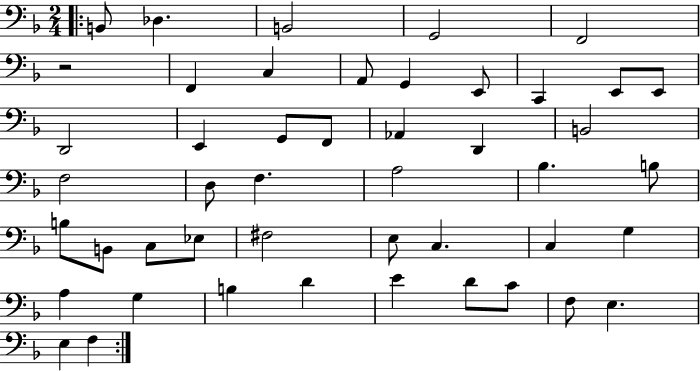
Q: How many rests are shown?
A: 1